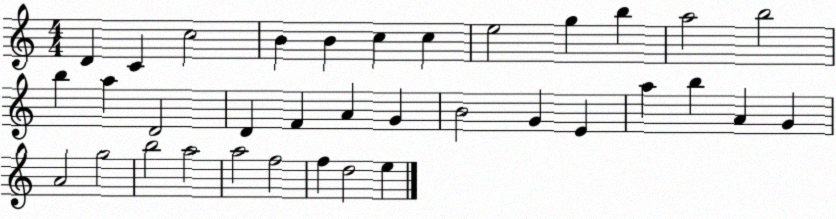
X:1
T:
M:4/4
L:1/8
K:C
D2 C2 c4 | B2 B2 c2 c2 | e4 g2 b2 | a4 b4 |
b2 a2 D4 | D2 F2 A2 G2 | B4 G2 E2 | a2 b2 A2 G2 |
A4 g4 | b4 a4 | a4 f4 | f2 d4 e2 |]